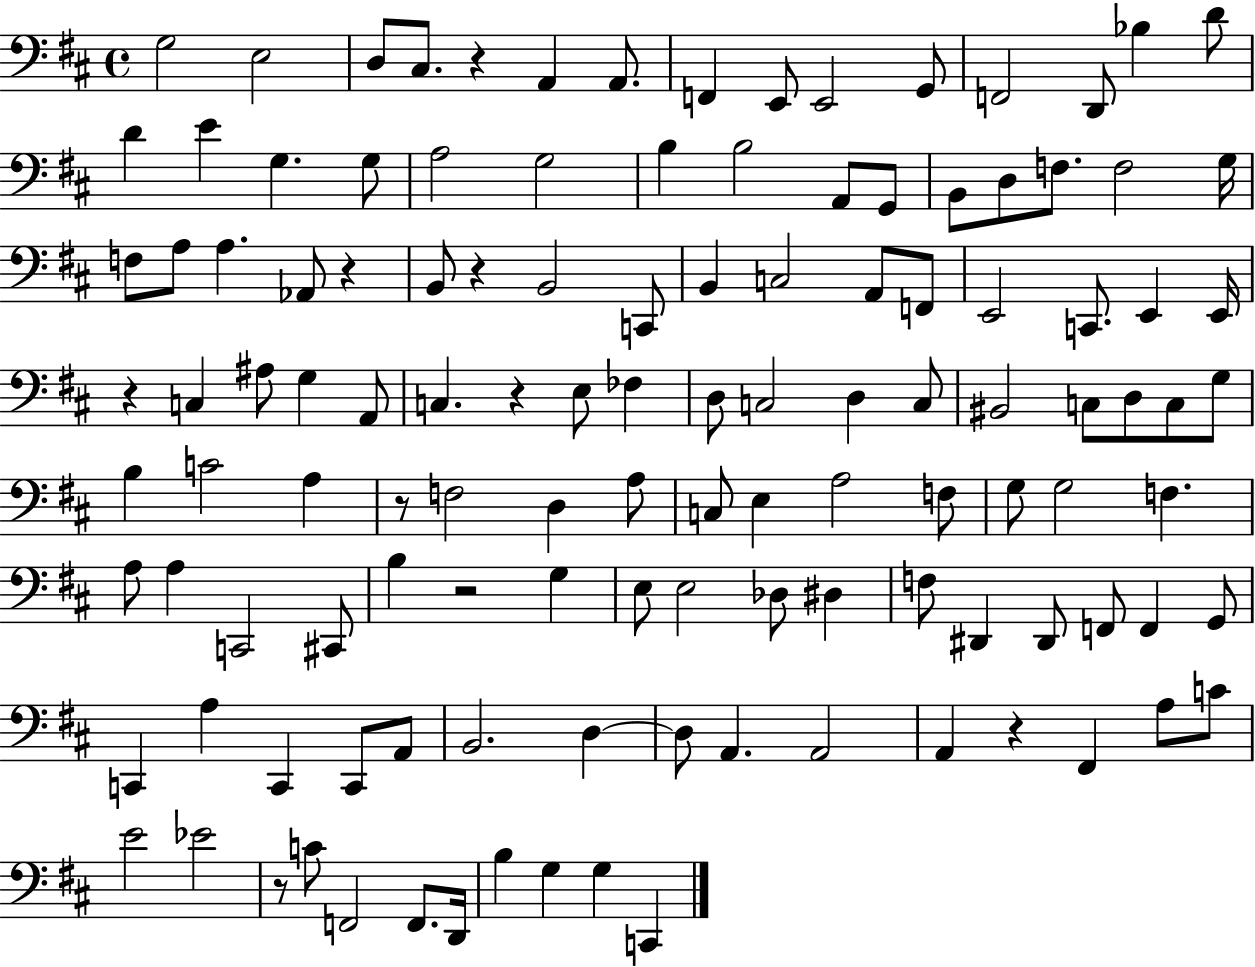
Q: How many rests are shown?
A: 9